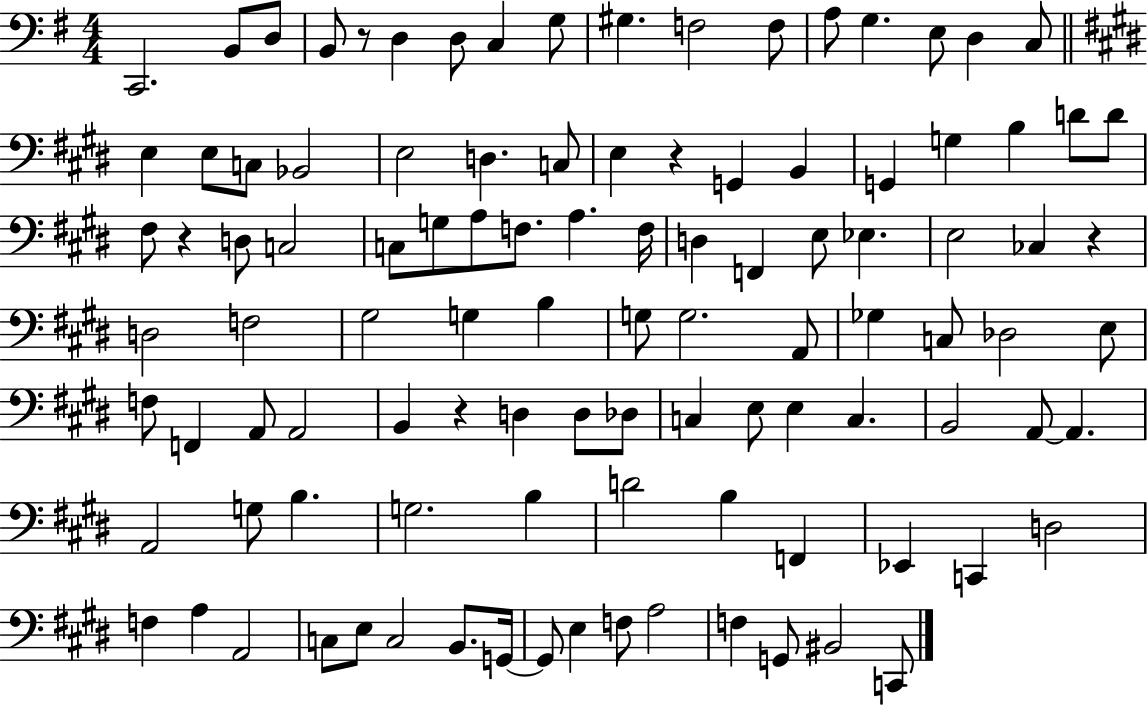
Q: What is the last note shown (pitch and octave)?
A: C2